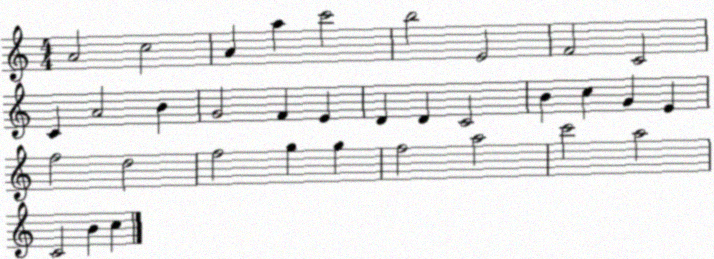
X:1
T:
M:4/4
L:1/8
K:C
A4 c4 | A2 a2 c'4 | b4 E4 | F4 C4 |
C2 A4 B2 | G4 F2 E2 | D2 D2 C4 | B2 c2 G2 E2 |
f4 d4 | f4 g2 g2 | f4 a4 | c'4 a4 |
C4 B2 c2 |]